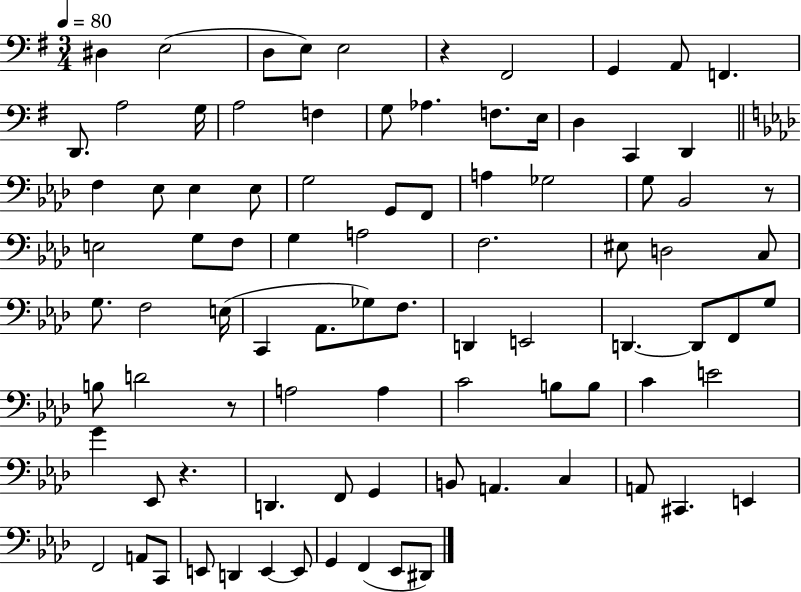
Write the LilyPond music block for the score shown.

{
  \clef bass
  \numericTimeSignature
  \time 3/4
  \key g \major
  \tempo 4 = 80
  dis4 e2( | d8 e8) e2 | r4 fis,2 | g,4 a,8 f,4. | \break d,8. a2 g16 | a2 f4 | g8 aes4. f8. e16 | d4 c,4 d,4 | \break \bar "||" \break \key aes \major f4 ees8 ees4 ees8 | g2 g,8 f,8 | a4 ges2 | g8 bes,2 r8 | \break e2 g8 f8 | g4 a2 | f2. | eis8 d2 c8 | \break g8. f2 e16( | c,4 aes,8. ges8) f8. | d,4 e,2 | d,4.~ d,8 f,8 g8 | \break b8 d'2 r8 | a2 a4 | c'2 b8 b8 | c'4 e'2 | \break g'4 ees,8 r4. | d,4. f,8 g,4 | b,8 a,4. c4 | a,8 cis,4. e,4 | \break f,2 a,8 c,8 | e,8 d,4 e,4~ e,8 | g,4 f,4( ees,8 dis,8) | \bar "|."
}